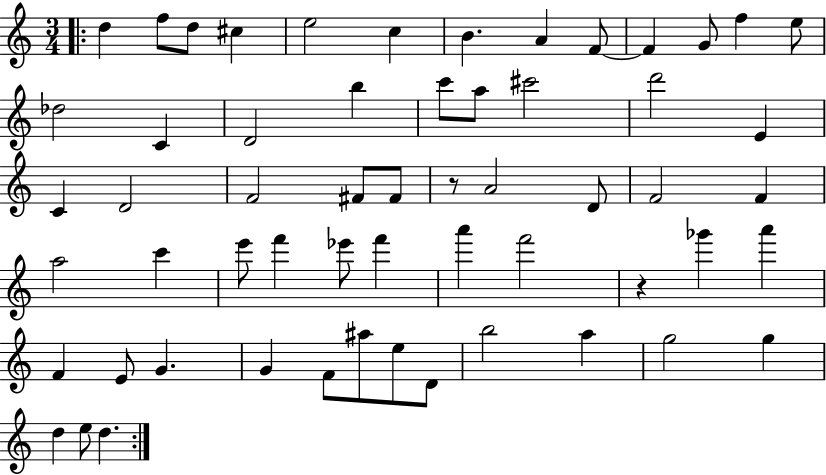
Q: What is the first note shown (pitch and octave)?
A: D5